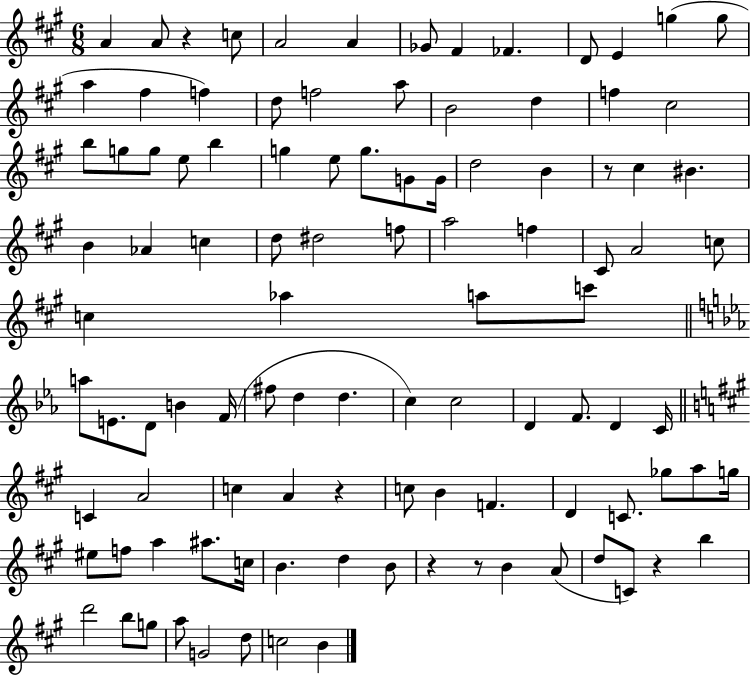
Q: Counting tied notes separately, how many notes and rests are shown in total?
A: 104